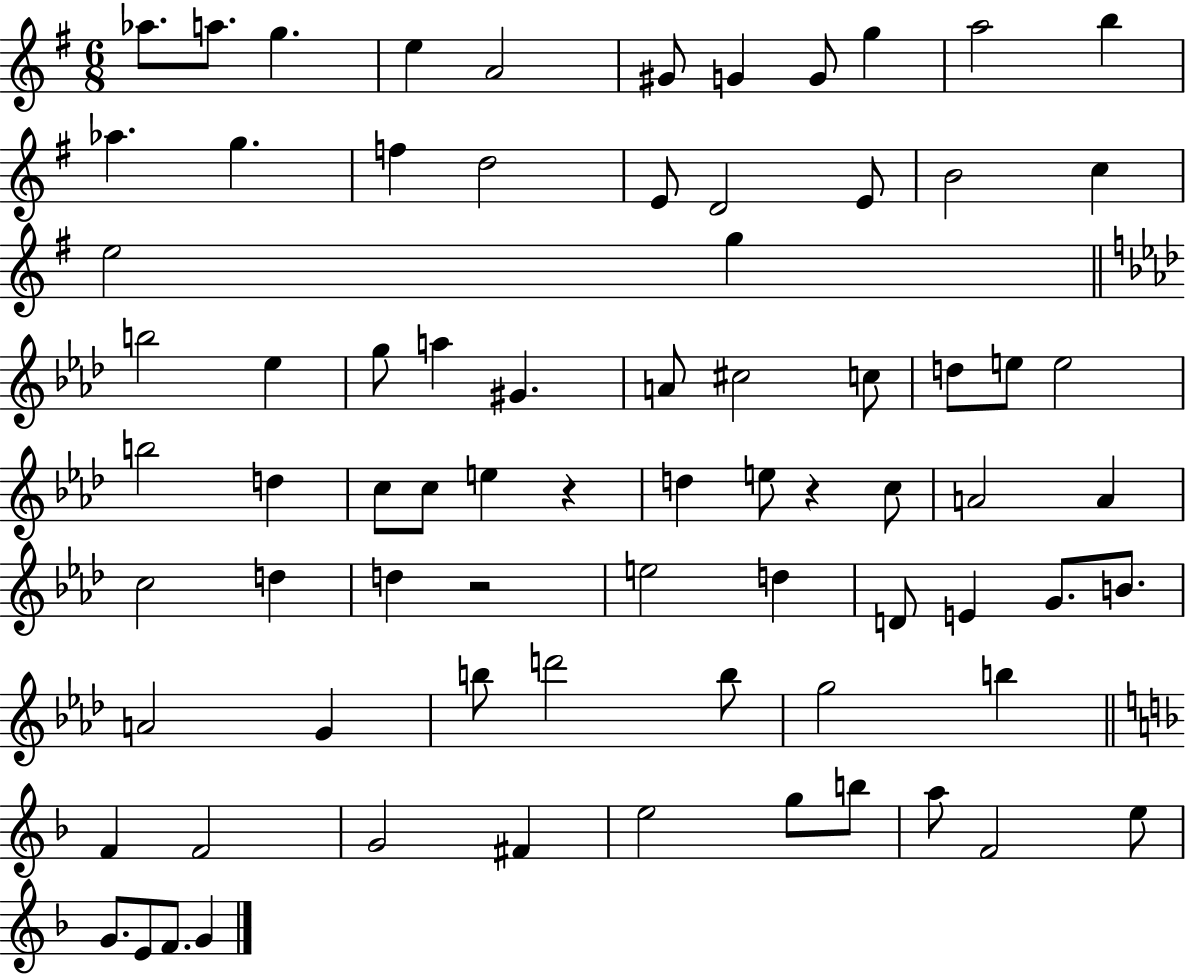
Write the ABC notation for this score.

X:1
T:
M:6/8
L:1/8
K:G
_a3/2 =a3/2 g3 | e2 A4 | ^G =G2 =G =g2 | a4 b2 |
_a3 g3 | =f2 d4 | E D4 E | B4 c2 |
e4 g2 ||
K:Ab
=b4 e2 | g =a2 ^G3 | =A ^c4 =c | =d =e =e4 |
=b4 =d2 | c c =e2 z2 | =d2 =e z2 c | =A4 =A2 |
c4 =d2 | =d2 z4 | =e4 =d2 | =D =E2 G3/2 =B3/2 |
=A4 G2 | =b =d'4 =b | g4 =b2 ||
K:F
F2 F4 | G4 ^F2 | e4 g =b | a F4 e |
G3/2 E F3/2 G2 |]